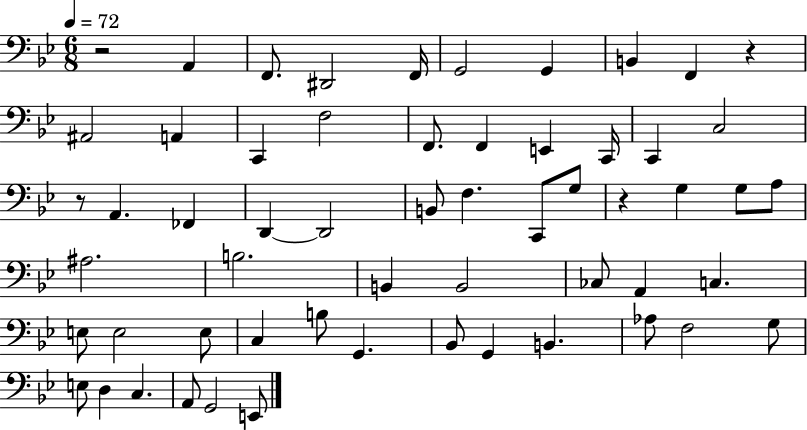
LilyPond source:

{
  \clef bass
  \numericTimeSignature
  \time 6/8
  \key bes \major
  \tempo 4 = 72
  r2 a,4 | f,8. dis,2 f,16 | g,2 g,4 | b,4 f,4 r4 | \break ais,2 a,4 | c,4 f2 | f,8. f,4 e,4 c,16 | c,4 c2 | \break r8 a,4. fes,4 | d,4~ d,2 | b,8 f4. c,8 g8 | r4 g4 g8 a8 | \break ais2. | b2. | b,4 b,2 | ces8 a,4 c4. | \break e8 e2 e8 | c4 b8 g,4. | bes,8 g,4 b,4. | aes8 f2 g8 | \break e8 d4 c4. | a,8 g,2 e,8 | \bar "|."
}